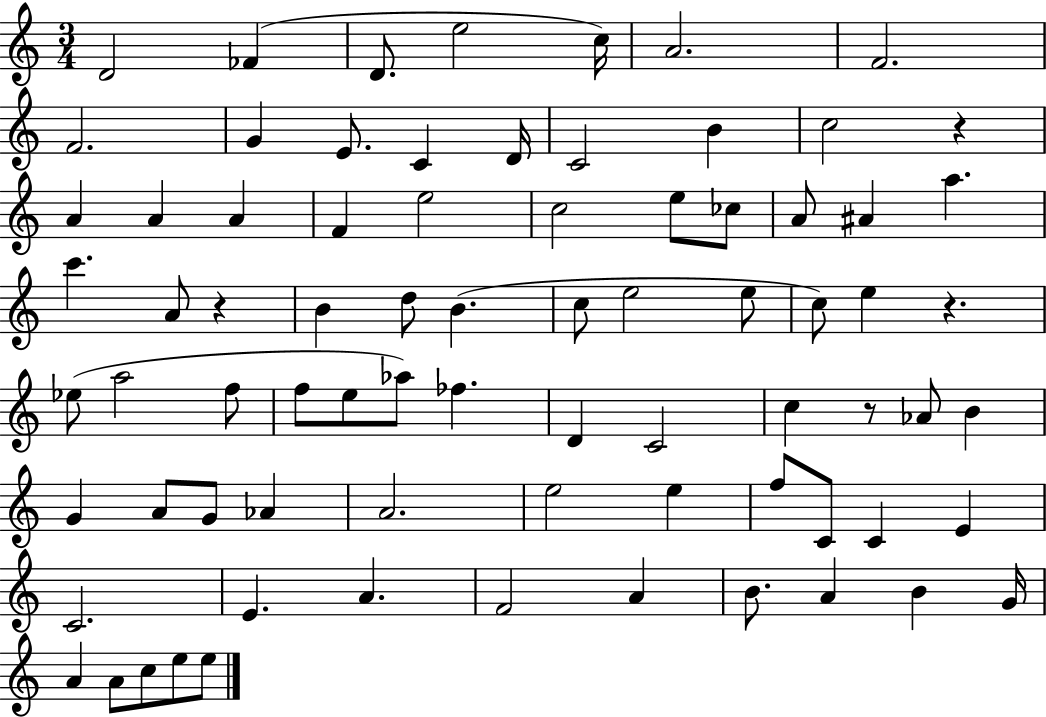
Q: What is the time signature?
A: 3/4